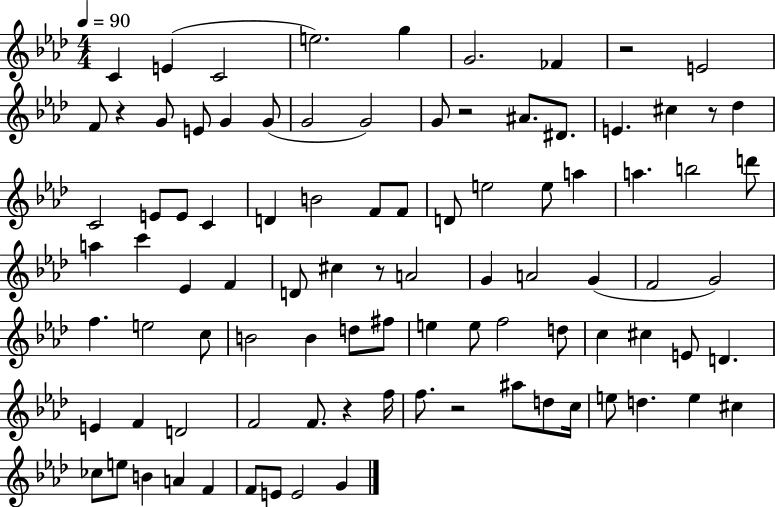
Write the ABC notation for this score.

X:1
T:
M:4/4
L:1/8
Q:1/4=90
K:Ab
C2 (=E2 C4 | =e6) g2 | G6 _F2 | z4 =E4 |
F z2 G =E G2 (G | G4 G4) | G z4 ^A3/2 ^D3/2 | =E3 ^c2 z d2 |
C4 =E =E C2 | =D2 =B4 F F | =D =e4 =e =a2 | =a3 =b4 =d' |
=a2 c'2 E2 F2 | =D ^c2 z =A4 | G2 =A4 (G2 | F4 G4) |
f3 =e4 c | =B4 =B2 =d ^f | =e2 =e f4 =d | c2 ^c2 =E =D3 |
=E2 F2 =D4 | F4 F3/2 z2 f/2 | f3/2 z4 ^a =d c/2 | =e =d3 =e2 ^c2 |
_c =e =B2 =A2 F2 | F =E =E4 G2 |]